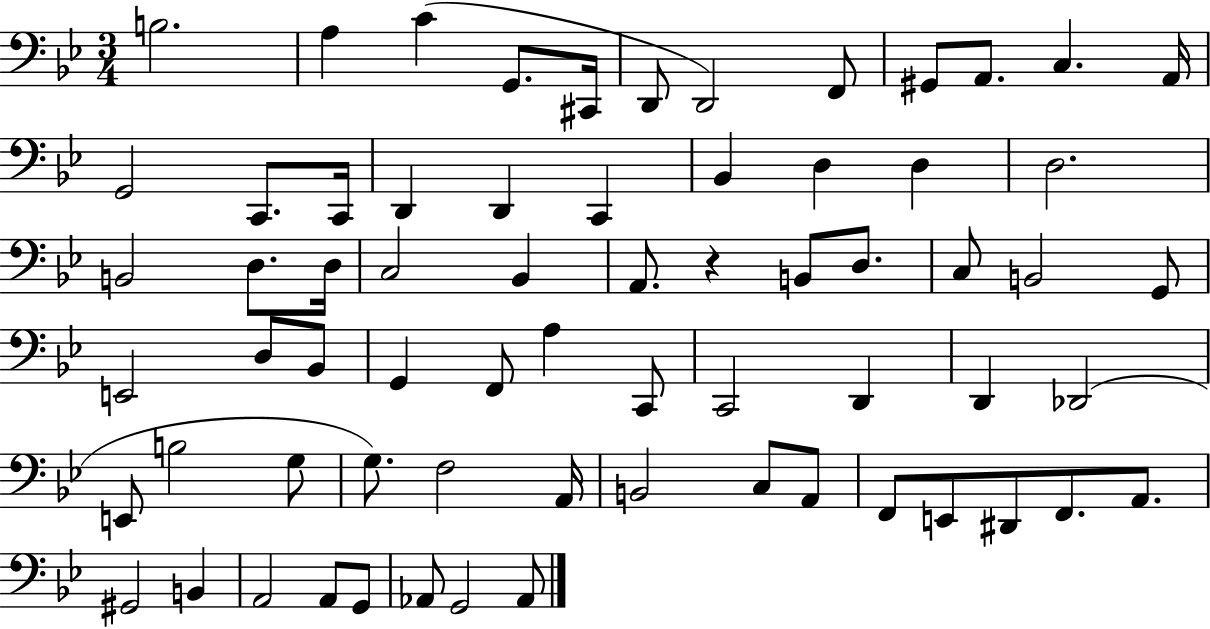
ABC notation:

X:1
T:
M:3/4
L:1/8
K:Bb clef=bass
=B,6 | A,2 (C2 G,,3/2 ^C,,/2 | D,, D,,4) F,, | ^G,, A,,3/2 C,3 A,,/2 |
G,,4 C,,3/2 C,,/2 | D,,2 D,,2 C,,2 | B,,2 D,2 D,2 | D,6 |
=B,,4 D,3/2 D,/2 | C,4 B,,2 | A,,3/2 z2 =B,, D,3/2 | C, =B,,4 G,, |
=E,,4 D, B,, | G,,2 F,, A,2 C,, | C,,4 D,,2 | D,,2 (_D,,4 |
=E,, =B,4 G, | G,3/2) F,4 A,,/2 | =B,,4 C, A,, | F,, =E,, ^D,, F,,3/2 A,,3/2 |
^G,,4 =B,,2 | A,,4 A,, G,, | _A,, G,,4 _A,, |]